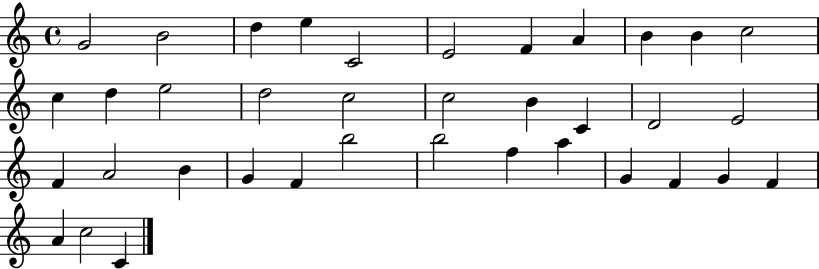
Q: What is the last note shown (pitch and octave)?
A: C4